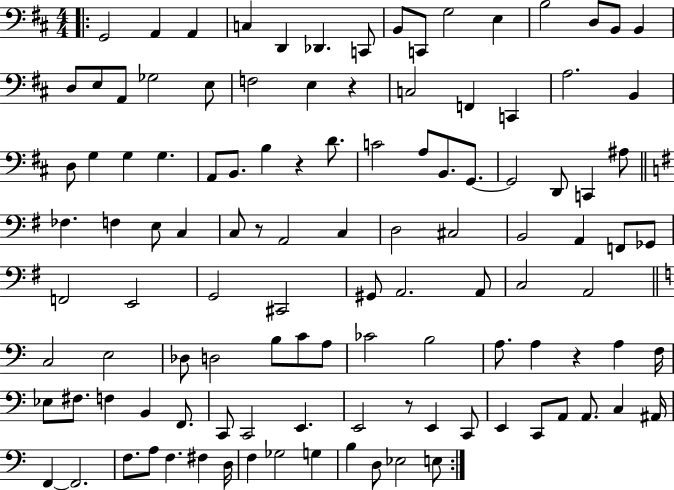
{
  \clef bass
  \numericTimeSignature
  \time 4/4
  \key d \major
  \repeat volta 2 { \bar ".|:" g,2 a,4 a,4 | c4 d,4 des,4. c,8 | b,8 c,8 g2 e4 | b2 d8 b,8 b,4 | \break d8 e8 a,8 ges2 e8 | f2 e4 r4 | c2 f,4 c,4 | a2. b,4 | \break d8 g4 g4 g4. | a,8 b,8. b4 r4 d'8. | c'2 a8 b,8. g,8.~ | g,2 d,8 c,4 ais8 | \break \bar "||" \break \key g \major fes4. f4 e8 c4 | c8 r8 a,2 c4 | d2 cis2 | b,2 a,4 f,8 ges,8 | \break f,2 e,2 | g,2 cis,2 | gis,8 a,2. a,8 | c2 a,2 | \break \bar "||" \break \key c \major c2 e2 | des8 d2 b8 c'8 a8 | ces'2 b2 | a8. a4 r4 a4 f16 | \break ees8 fis8. f4 b,4 f,8. | c,8 c,2 e,4. | e,2 r8 e,4 c,8 | e,4 c,8 a,8 a,8. c4 ais,16 | \break f,4~ f,2. | f8. a8 f4. fis4 d16 | f4 ges2 g4 | b4 d8 ees2 e8 | \break }
}